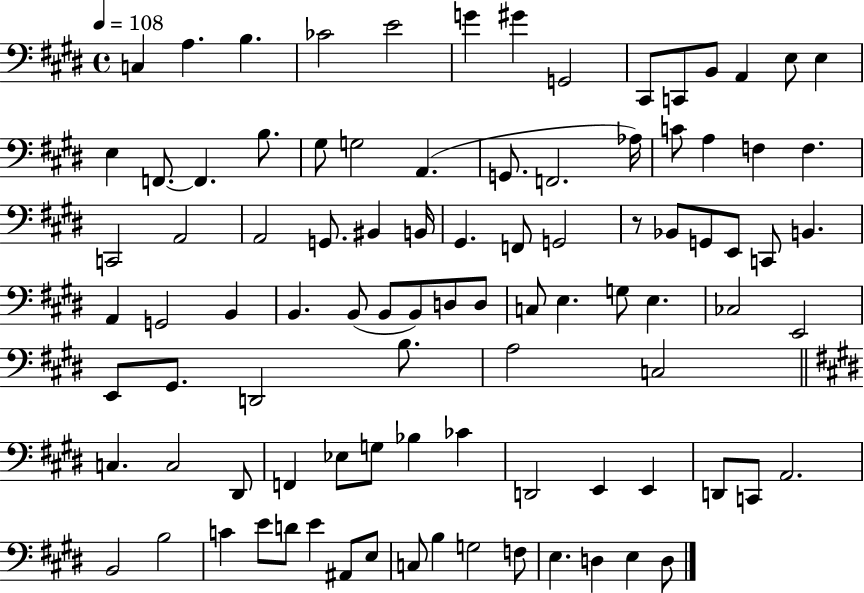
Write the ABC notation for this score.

X:1
T:
M:C
L:1/8
Q:1/4=108
K:E clef=bass
=C,2 A,3 B,3 | _C4 E4 | =G2 ^G2 =G,,4 | C,, =C,, B,, A,,2 E, E,2 |
E,2 =F,,3/2- =F,,3 B,3/2 | G, =G,4 (A,,3 | =G,,3/2 =F,,6 _A,/2) | =C A,2 =F,2 =F,3 |
=C,,4 A,,4 | A,,4 =G,,3/2 ^B,,2 =B,,/2 | G,,3 =F,, =G,,4 | z _B,, =G,, E,, =C,, =B,,3 |
A,,2 =G,,4 B,,2 | B,,3 (B,, B,, B,,) =D, =D, | =C, E,3 =G, E,3 | _C,4 E,,4 |
E,, G,,3/2 =D,,4 B,3/2 | A,4 =C,4 ||
K:E clef=bass
=C,3 =C,4 D,, | =F,,2 _E, =G, _B,2 _C2 | =D,,4 E,,2 E,,2 | =D,, =C,, A,,6 |
B,,4 B,4 | =C2 E =D E2 ^A,, E, | =C, B,2 =G,4 =F, | E,3 =D,2 E,2 =D, |]